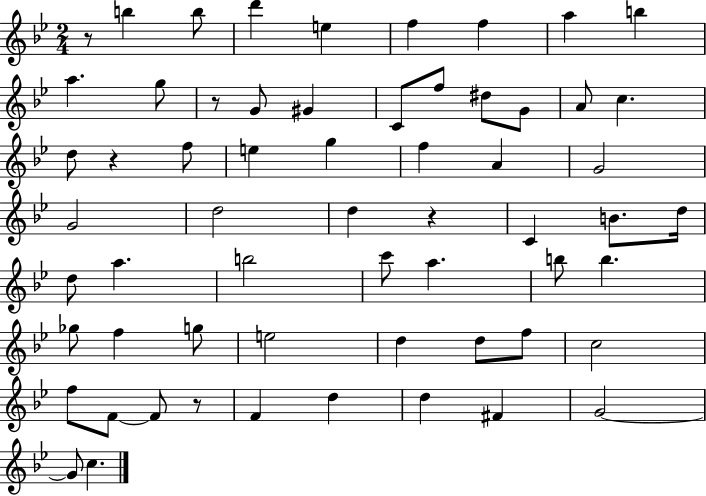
X:1
T:
M:2/4
L:1/8
K:Bb
z =b2 =b | d'2 =e2 | f2 f2 | a2 =b2 |
a3 g | z G ^G2 | C f ^d G | A c3 |
d z2 f | =e2 g2 | f2 A2 | G4 |
G4 | d4 | d2 z2 | C2 =B3/2 d/2 |
d a3 | =b4 | c' a3 | =b =b3 |
_g f2 =g | =e4 | d2 d f | c4 |
f F- F z | F2 d2 | d2 ^F2 | G4- |
G c3 |]